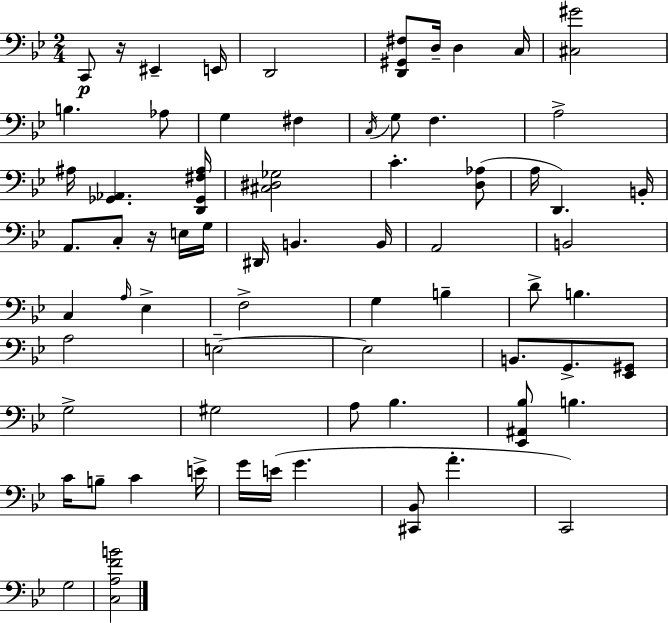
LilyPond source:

{
  \clef bass
  \numericTimeSignature
  \time 2/4
  \key bes \major
  c,8\p r16 eis,4-- e,16 | d,2 | <d, gis, fis>8 d16-- d4 c16 | <cis gis'>2 | \break b4. aes8 | g4 fis4 | \acciaccatura { c16 } g8 f4. | a2-> | \break ais16 <ges, aes,>4. <d, ges, fis ais>16 | <cis dis ges>2 | c'4.-. <d aes>8( | a16 d,4.) b,16-. | \break a,8. c8-. r16 e16 g16 | dis,16 b,4. b,16 | a,2 | b,2 | \break c4 \grace { a16 } ees4-> | f2-> | g4 b4-- | d'8-> b4. | \break a2 | e2--~ | e2 | b,8. g,8.-> <ees, gis,>8 | \break g2-> | gis2 | a8 bes4. | <ees, ais, bes>8 b4. | \break c'16 b8-- c'4 e'16-> | g'16 e'16( g'4. | <cis, bes,>8 a'4.-. | c,2) | \break g2 | <c a f' b'>2 | \bar "|."
}